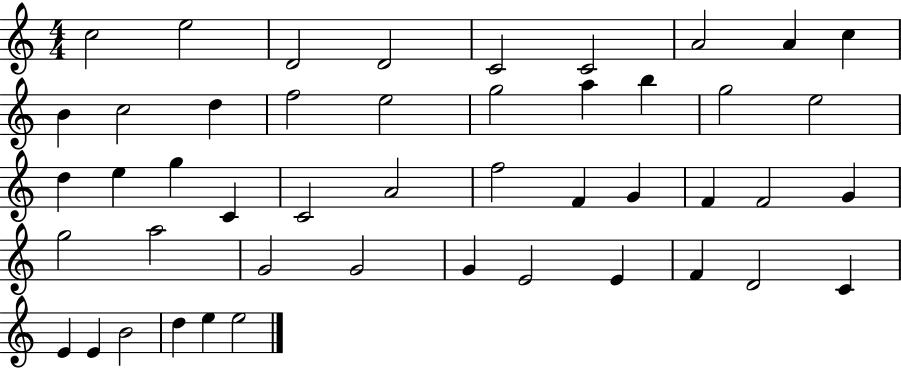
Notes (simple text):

C5/h E5/h D4/h D4/h C4/h C4/h A4/h A4/q C5/q B4/q C5/h D5/q F5/h E5/h G5/h A5/q B5/q G5/h E5/h D5/q E5/q G5/q C4/q C4/h A4/h F5/h F4/q G4/q F4/q F4/h G4/q G5/h A5/h G4/h G4/h G4/q E4/h E4/q F4/q D4/h C4/q E4/q E4/q B4/h D5/q E5/q E5/h